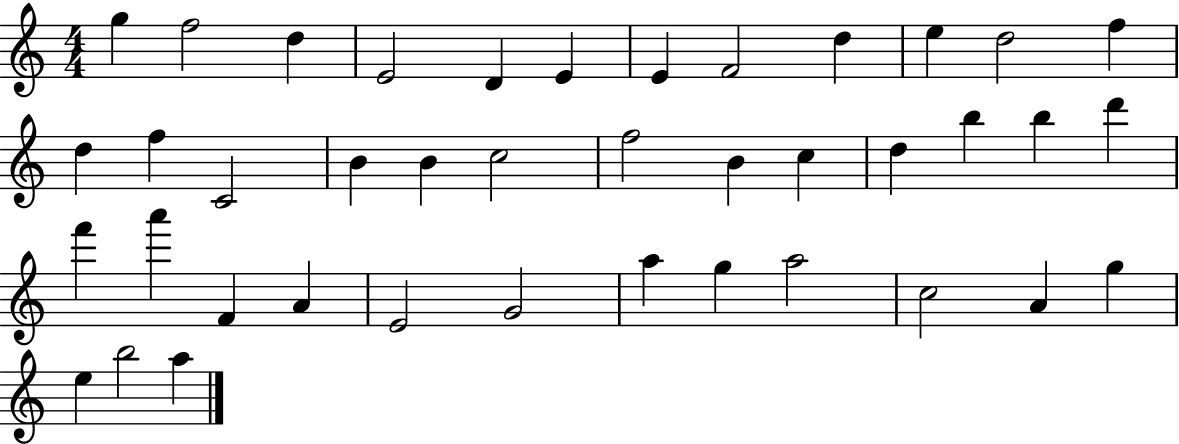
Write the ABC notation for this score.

X:1
T:
M:4/4
L:1/8
K:C
g2 f4 d2 | E4 D2 E2 | E2 F4 d2 | e2 d4 f2 |
d2 f2 C4 | B2 B2 c4 | f4 B2 c2 | d2 b2 b2 d'2 |
f'2 a'2 F2 A2 | E4 G4 | a2 g2 a4 | c4 A2 g2 |
e2 b4 a2 |]